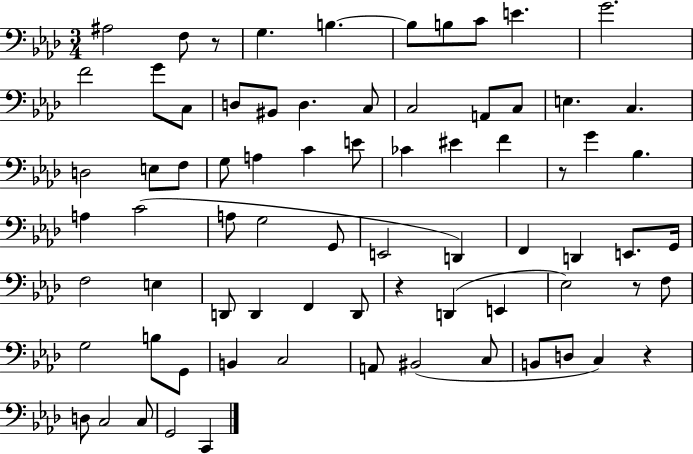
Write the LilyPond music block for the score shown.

{
  \clef bass
  \numericTimeSignature
  \time 3/4
  \key aes \major
  ais2 f8 r8 | g4. b4.~ | b8 b8 c'8 e'4. | g'2. | \break f'2 g'8 c8 | d8 bis,8 d4. c8 | c2 a,8 c8 | e4. c4. | \break d2 e8 f8 | g8 a4 c'4 e'8 | ces'4 eis'4 f'4 | r8 g'4 bes4. | \break a4 c'2( | a8 g2 g,8 | e,2 d,4) | f,4 d,4 e,8. g,16 | \break f2 e4 | d,8 d,4 f,4 d,8 | r4 d,4( e,4 | ees2) r8 f8 | \break g2 b8 g,8 | b,4 c2 | a,8 bis,2( c8 | b,8 d8 c4) r4 | \break d8 c2 c8 | g,2 c,4 | \bar "|."
}